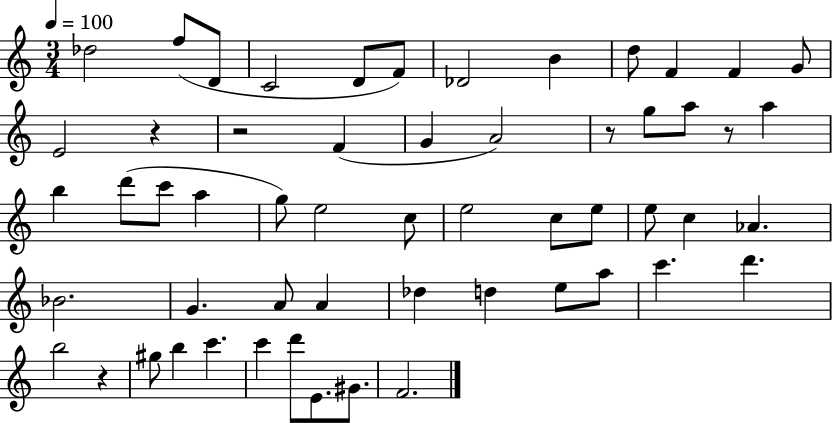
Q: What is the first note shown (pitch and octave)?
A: Db5